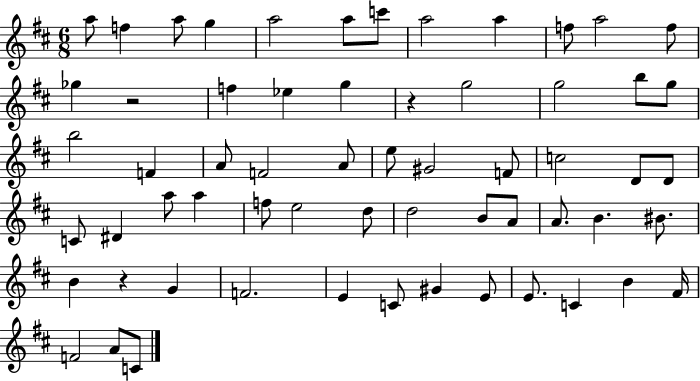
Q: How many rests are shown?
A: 3